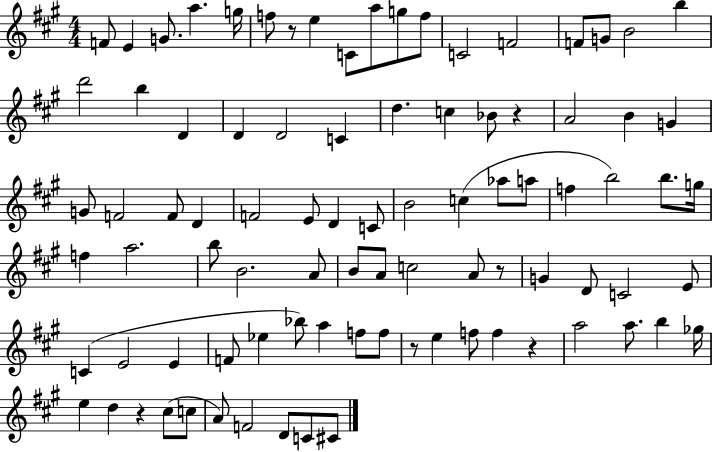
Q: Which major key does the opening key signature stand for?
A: A major